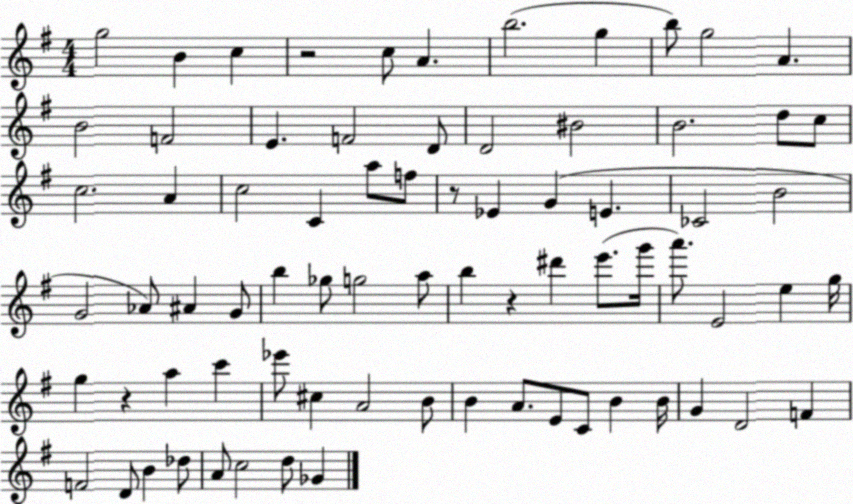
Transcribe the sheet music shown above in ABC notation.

X:1
T:
M:4/4
L:1/8
K:G
g4 B2 c2 | z4 c A3 | (b6 g2 | b) g4 A3 |
B4 =F4 | E3 =F4 D | D4 ^B4 | B6 d c |
c6 A2 | c4 C2 a =f | z _E2 (G2 =E3 | _C4 B4 |
G4 _A) ^A2 G | b2 _g =g4 a | b2 z2 ^d'2 (e'3/2 g'/2 | a'3/2) E4 e2 g/2 |
g2 z2 a2 c'2 | _e' ^c2 A4 B | B2 A3/2 E C B2 B/2 | G2 D4 =F2 |
=F4 D B2 _d | A c4 d _G2 |]